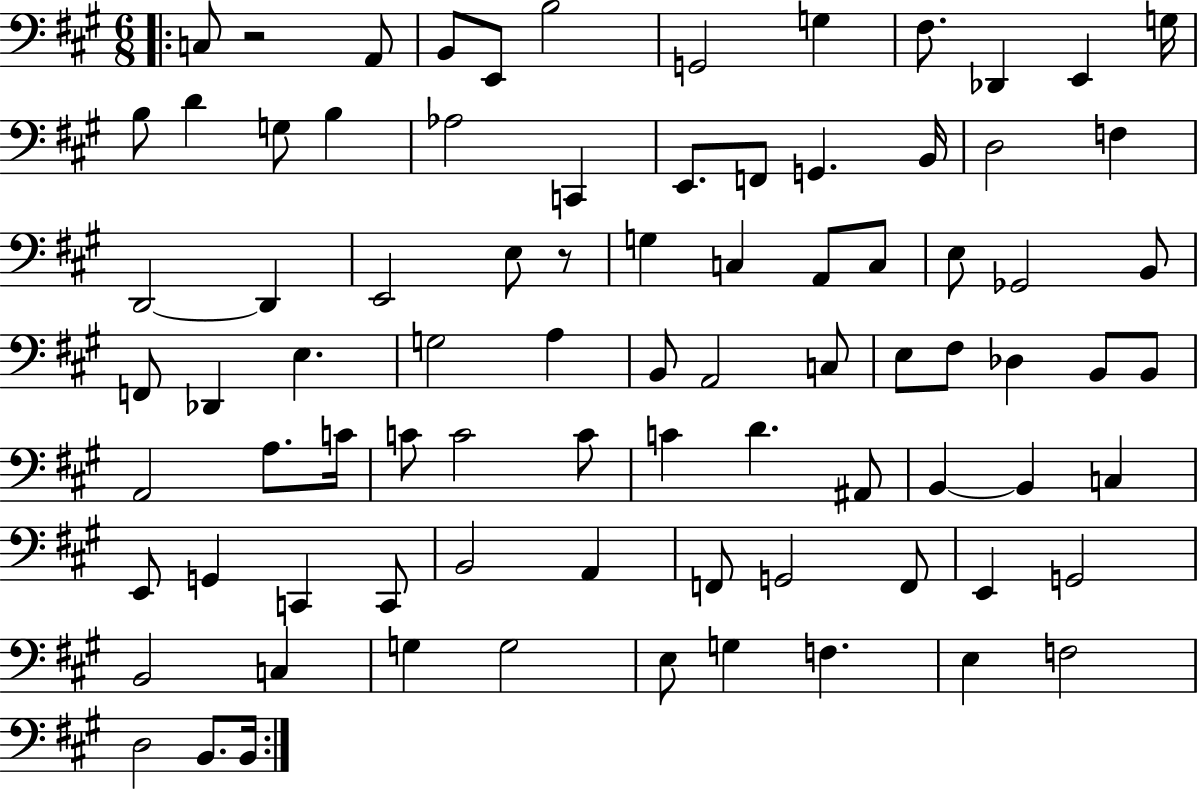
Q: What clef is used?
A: bass